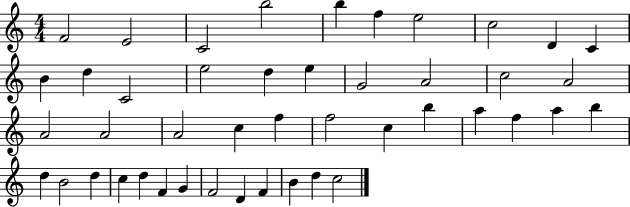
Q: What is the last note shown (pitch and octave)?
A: C5